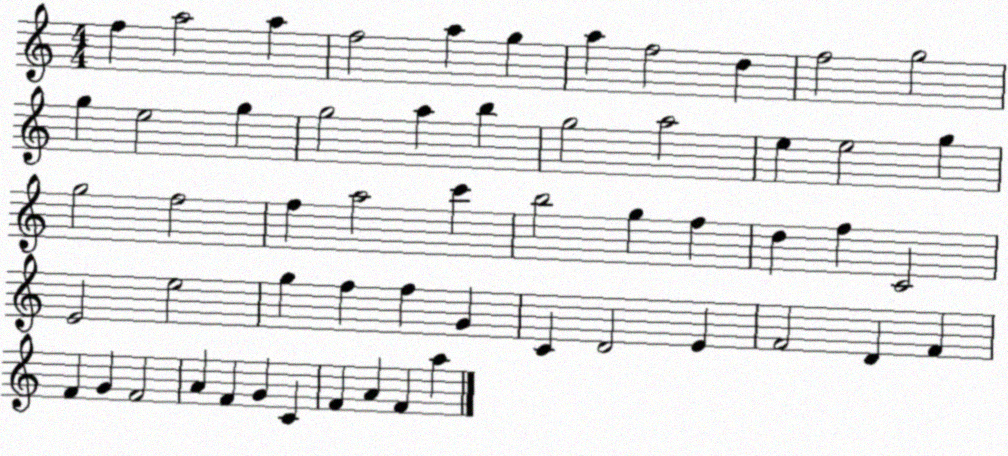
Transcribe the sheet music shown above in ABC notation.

X:1
T:
M:4/4
L:1/8
K:C
f2 a4 a2 | f4 a2 g2 | a2 f4 d2 | f4 g4 |
g2 e4 g2 | g4 a2 b2 | g4 a4 | e2 e4 g2 |
g4 f4 | f2 a4 c'2 | b4 g2 f2 | d2 f2 C4 |
E4 e4 | g2 f2 f2 G2 | C2 D4 E2 | F4 D2 F2 |
F2 G2 F4 | A2 F2 G2 C2 | F2 A2 F2 a2 |]